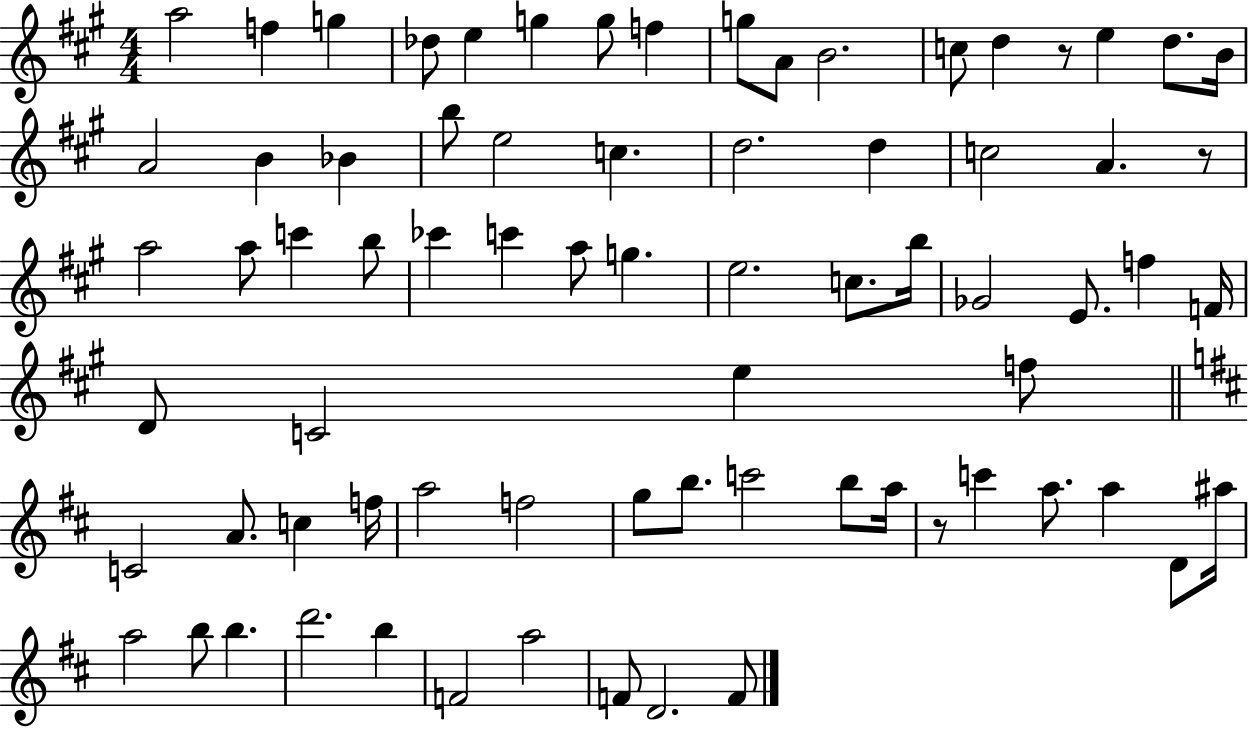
{
  \clef treble
  \numericTimeSignature
  \time 4/4
  \key a \major
  a''2 f''4 g''4 | des''8 e''4 g''4 g''8 f''4 | g''8 a'8 b'2. | c''8 d''4 r8 e''4 d''8. b'16 | \break a'2 b'4 bes'4 | b''8 e''2 c''4. | d''2. d''4 | c''2 a'4. r8 | \break a''2 a''8 c'''4 b''8 | ces'''4 c'''4 a''8 g''4. | e''2. c''8. b''16 | ges'2 e'8. f''4 f'16 | \break d'8 c'2 e''4 f''8 | \bar "||" \break \key d \major c'2 a'8. c''4 f''16 | a''2 f''2 | g''8 b''8. c'''2 b''8 a''16 | r8 c'''4 a''8. a''4 d'8 ais''16 | \break a''2 b''8 b''4. | d'''2. b''4 | f'2 a''2 | f'8 d'2. f'8 | \break \bar "|."
}